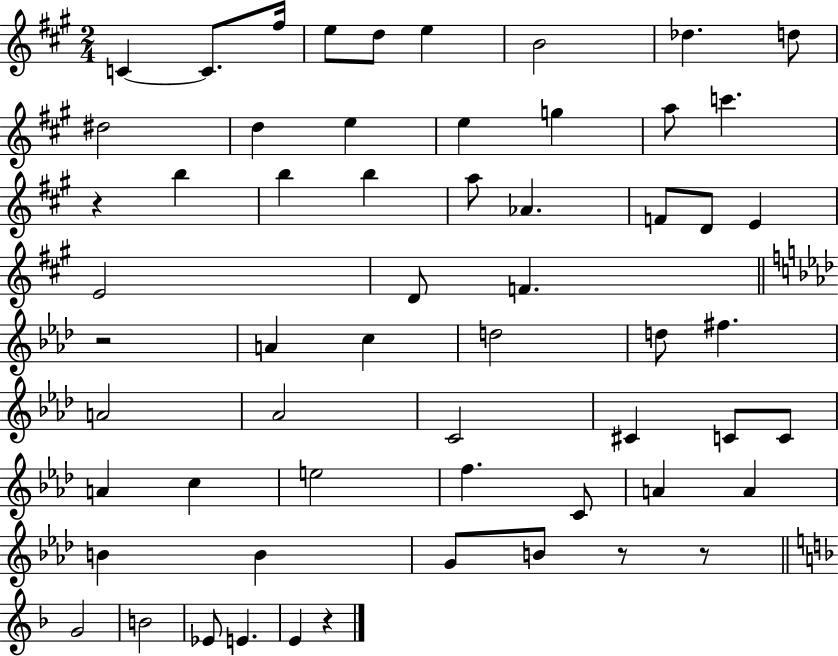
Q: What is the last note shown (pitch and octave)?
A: E4